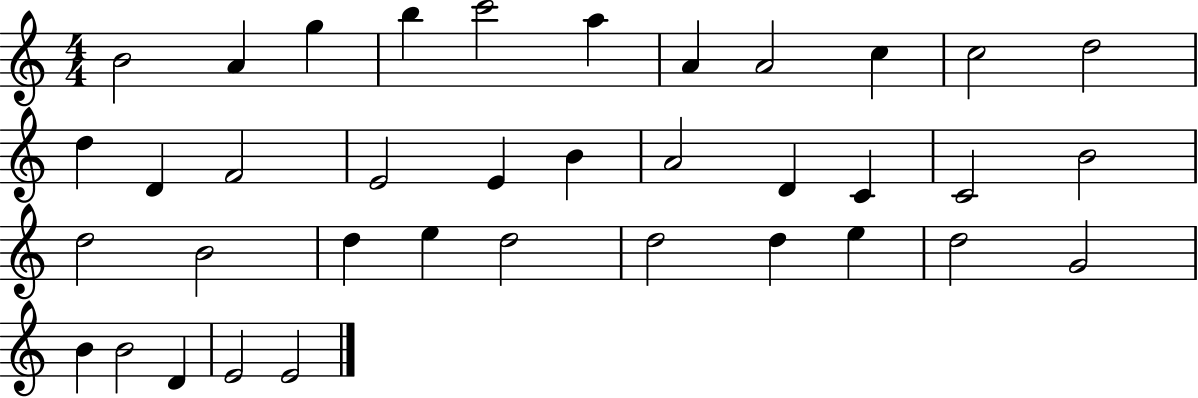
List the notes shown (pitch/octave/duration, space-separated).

B4/h A4/q G5/q B5/q C6/h A5/q A4/q A4/h C5/q C5/h D5/h D5/q D4/q F4/h E4/h E4/q B4/q A4/h D4/q C4/q C4/h B4/h D5/h B4/h D5/q E5/q D5/h D5/h D5/q E5/q D5/h G4/h B4/q B4/h D4/q E4/h E4/h